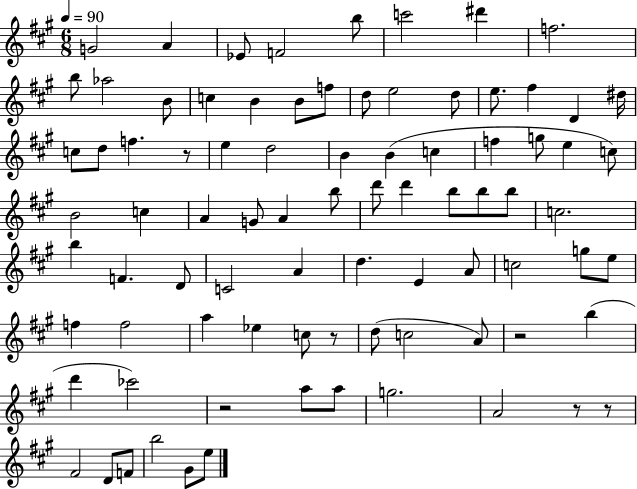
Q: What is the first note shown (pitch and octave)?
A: G4